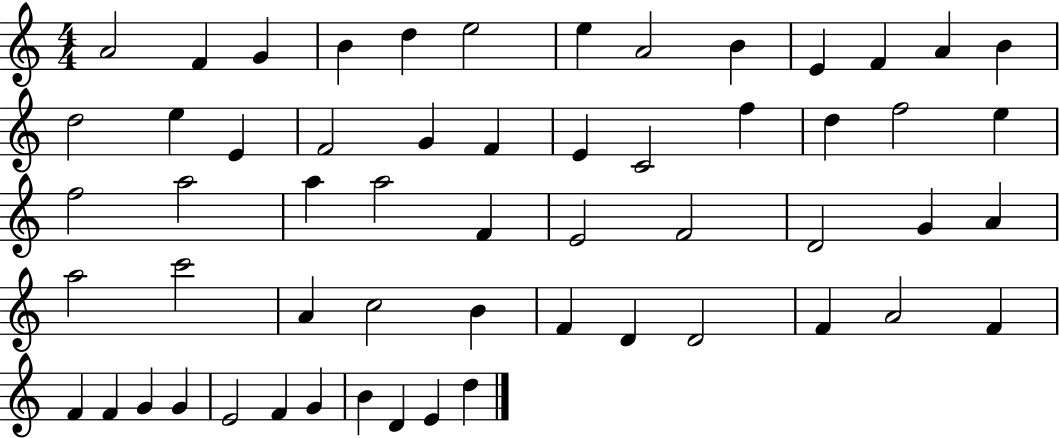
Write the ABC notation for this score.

X:1
T:
M:4/4
L:1/8
K:C
A4 F2 G2 | B2 d2 e4 | e2 A4 B2 | E2 F2 A2 B2 |
d4 e2 E2 | F4 G2 F2 | E2 C4 f2 | d2 f4 e2 |
f4 a4 | a2 a4 F2 | E4 F4 | D4 G2 A2 |
a4 c'4 | A2 c4 B2 | F2 D2 D4 | F2 A4 F2 |
F2 F2 G2 G2 | E4 F2 G2 | B2 D2 E2 d2 |]